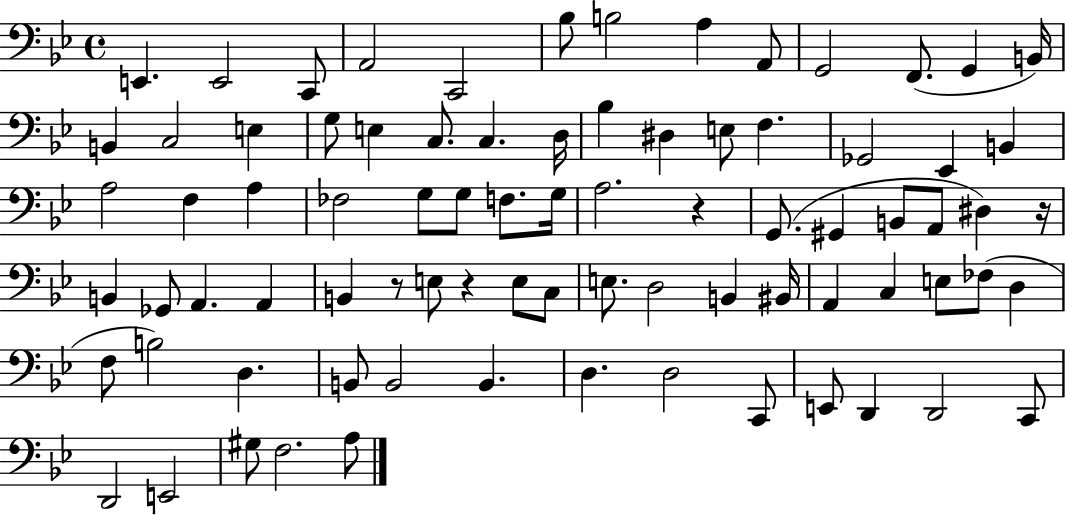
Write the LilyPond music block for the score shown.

{
  \clef bass
  \time 4/4
  \defaultTimeSignature
  \key bes \major
  e,4. e,2 c,8 | a,2 c,2 | bes8 b2 a4 a,8 | g,2 f,8.( g,4 b,16) | \break b,4 c2 e4 | g8 e4 c8. c4. d16 | bes4 dis4 e8 f4. | ges,2 ees,4 b,4 | \break a2 f4 a4 | fes2 g8 g8 f8. g16 | a2. r4 | g,8.( gis,4 b,8 a,8 dis4) r16 | \break b,4 ges,8 a,4. a,4 | b,4 r8 e8 r4 e8 c8 | e8. d2 b,4 bis,16 | a,4 c4 e8 fes8( d4 | \break f8 b2) d4. | b,8 b,2 b,4. | d4. d2 c,8 | e,8 d,4 d,2 c,8 | \break d,2 e,2 | gis8 f2. a8 | \bar "|."
}